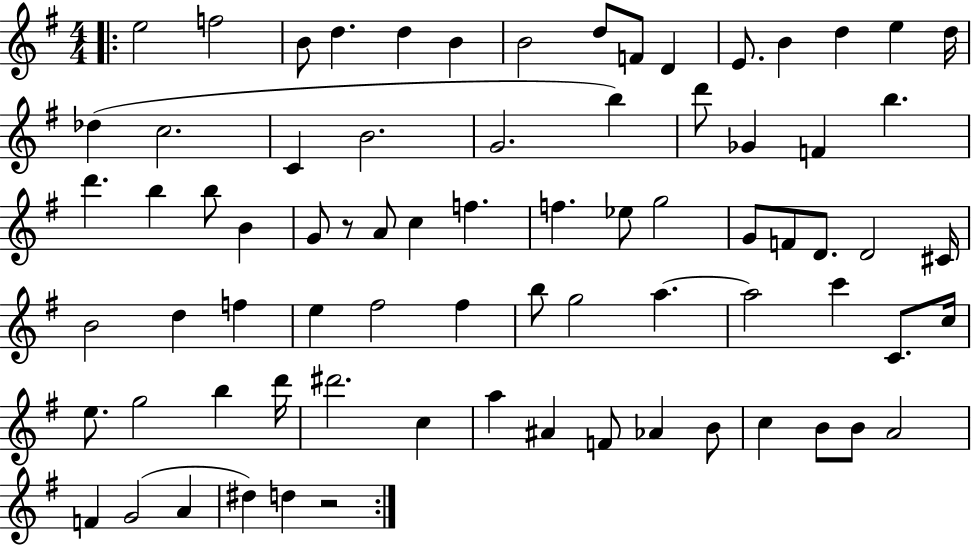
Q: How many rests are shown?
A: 2